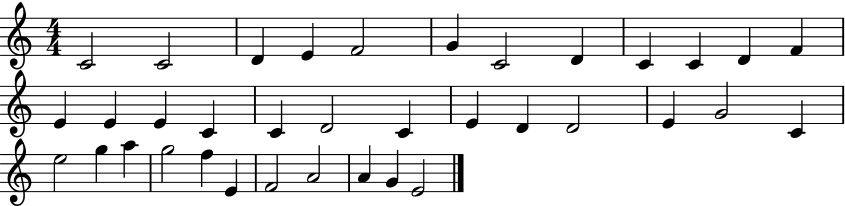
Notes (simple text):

C4/h C4/h D4/q E4/q F4/h G4/q C4/h D4/q C4/q C4/q D4/q F4/q E4/q E4/q E4/q C4/q C4/q D4/h C4/q E4/q D4/q D4/h E4/q G4/h C4/q E5/h G5/q A5/q G5/h F5/q E4/q F4/h A4/h A4/q G4/q E4/h